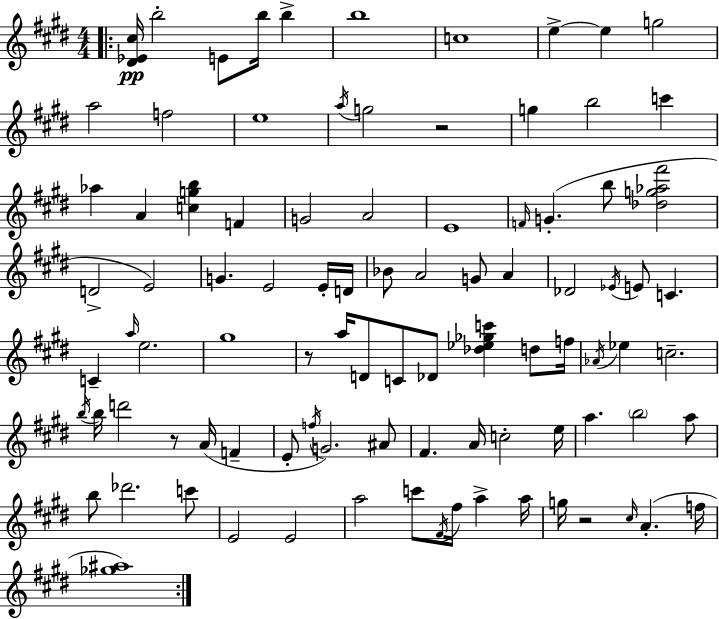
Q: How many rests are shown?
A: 4